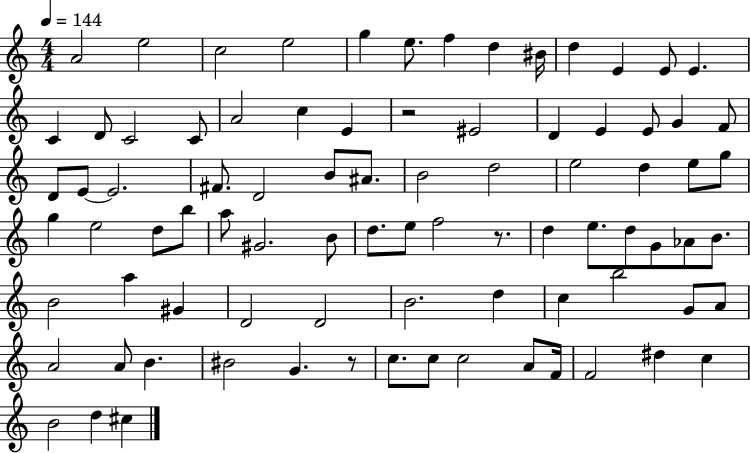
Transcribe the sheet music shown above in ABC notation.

X:1
T:
M:4/4
L:1/8
Q:1/4=144
K:C
A4 e4 | c4 e4 | g2 e3/2 f2 d2 ^B/2 | d2 E2 E E3 |
C2 D C4 C | A4 c2 E2 | z4 ^E4 | D2 E2 E G2 F |
D E- E6 | ^F3/2 D4 B ^A3/2 | B4 d4 | e4 d2 e g |
g2 e4 d b | a ^G6 B | d3/2 e f4 z3/2 | d2 e3/2 d G _A B3/2 |
B4 a2 ^G2 | D4 D4 | B6 d2 | c2 b4 G A |
A4 A B3 | ^B4 G3 z | c3/2 c c4 A F/2 | F4 ^d2 c2 |
B4 d2 ^c2 |]